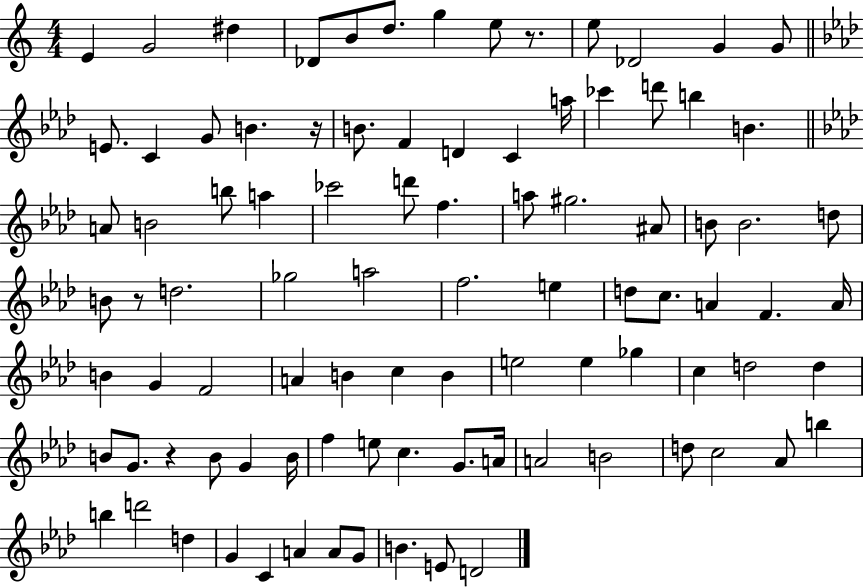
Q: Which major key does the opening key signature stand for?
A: C major